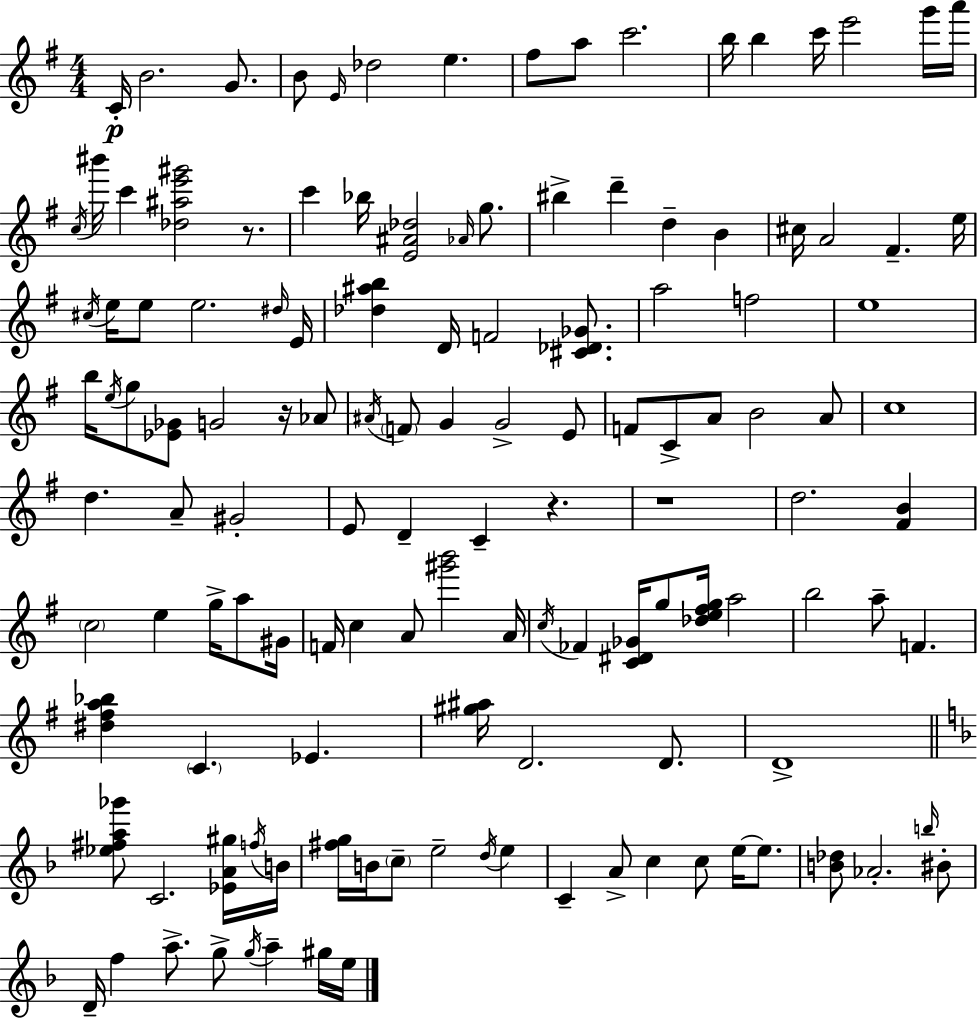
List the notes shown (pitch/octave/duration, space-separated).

C4/s B4/h. G4/e. B4/e {E4/s} Db5/h E5/q. F#5/e A5/e C6/h. B5/s B5/q C6/s E6/h G6/s A6/s {C5/s} B#6/s C6/q [Db5,A#5,E6,G#6]/h R/e. C6/q Bb5/s [E4,A#4,Db5]/h {Ab4/s} G5/e. B#5/q D6/q D5/q B4/q C#5/s A4/h F#4/q. E5/s {C#5/s} E5/s E5/e E5/h. {D#5/s} E4/s [Db5,A#5,B5]/q D4/s F4/h [C#4,Db4,Gb4]/e. A5/h F5/h E5/w B5/s {E5/s} G5/e [Eb4,Gb4]/e G4/h R/s Ab4/e {A#4/s} F4/e G4/q G4/h E4/e F4/e C4/e A4/e B4/h A4/e C5/w D5/q. A4/e G#4/h E4/e D4/q C4/q R/q. R/w D5/h. [F#4,B4]/q C5/h E5/q G5/s A5/e G#4/s F4/s C5/q A4/e [G#6,B6]/h A4/s {C5/s} Fb4/q [C4,D#4,Gb4]/s G5/e [Db5,E5,F#5,G5]/s A5/h B5/h A5/e F4/q. [D#5,F#5,A5,Bb5]/q C4/q. Eb4/q. [G#5,A#5]/s D4/h. D4/e. D4/w [Eb5,F#5,A5,Gb6]/e C4/h. [Eb4,A4,G#5]/s {F5/s} B4/s [F#5,G5]/s B4/s C5/e E5/h {D5/s} E5/q C4/q A4/e C5/q C5/e E5/s E5/e. [B4,Db5]/e Ab4/h. {B5/s} B#4/e D4/s F5/q A5/e. G5/e {G5/s} A5/q G#5/s E5/s